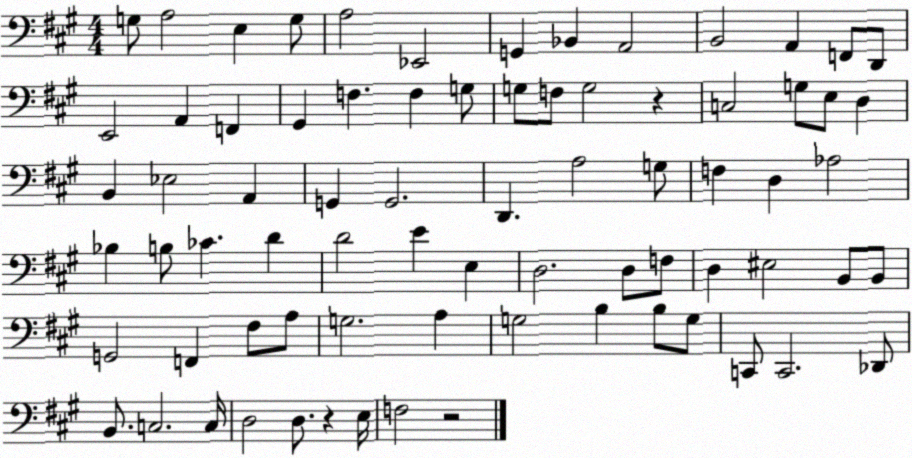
X:1
T:
M:4/4
L:1/8
K:A clef=bass
=G, A,4 E,2 =G, | A,4 _E,,4 | =G,,2 _B,,2 A,,4 | B,,4 A,,2 =F,, D,, |
E,,4 A,,2 =F,,2 | G,,2 =F,3 =F,2 =G, | =G, =F, =G,4 z2 | =C,4 =G, E, D,2 |
B,,2 _E,4 A,,2 | =G,,2 =G,,6 | D,,3 A,4 =G, | =F,2 D,2 _A,4 |
_B,2 =B, _C3 D2 | D4 E2 E,2 | D,6 D, =F, | D,2 ^E,4 B,, B,, |
=G,,4 =F,,2 ^F, A, | =G,6 A,2 | =G,4 B,2 B, =G, | =C,, =C,,6 _D,, |
B,,3/2 =C,6 =C,/2 | D,4 D,3/2 z2 E,/2 | =F,4 z4 |]